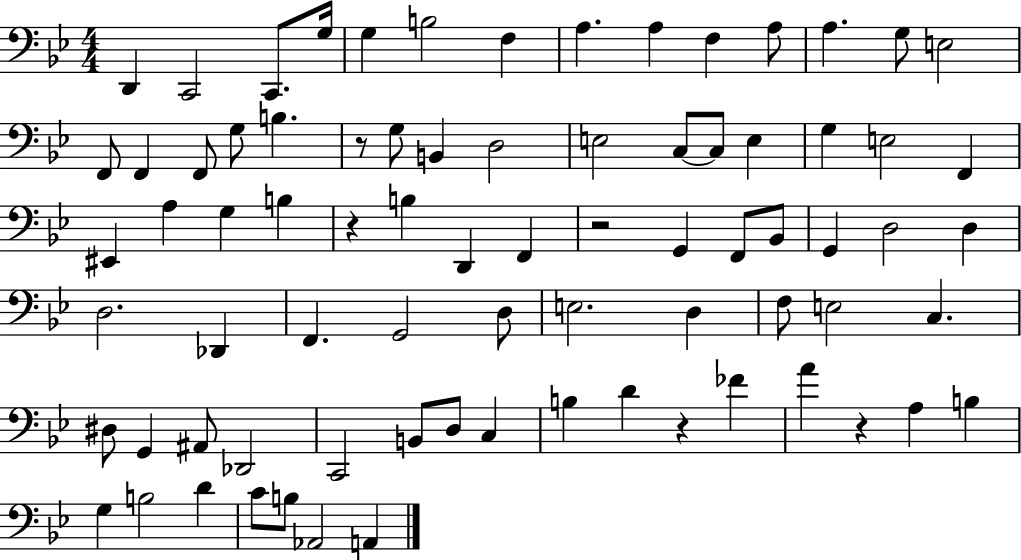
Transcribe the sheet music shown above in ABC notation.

X:1
T:
M:4/4
L:1/8
K:Bb clef=bass
D,,2 C,,4 C,,3/2 G,/2 | G,2 =B,4 F,2 | A,3 A,2 F,2 A, | A,3 G, =E,4 |
F,, F,,2 F,, G, =B,3 | z G, =B,,2 D,4 | =E,4 C,- C, =E,2 | G,2 =E,4 F,,2 |
^E,,2 A,2 G,2 =B,2 | z2 =B,2 D,,2 F,,2 | z4 G,,2 F,, B,, | G,,2 D,4 D,2 |
D,6 _D,,2 | F,,3 G,,4 D, | =E,6 D,2 | F, =E,4 C,3 |
^D, G,,2 ^A,, _D,,4 | C,,4 =B,, D, C,2 | =B,2 D2 z2 _F2 | A2 z2 A,2 =B,2 |
G,2 =B,4 D2 | C =B, _A,,4 =A,,2 |]